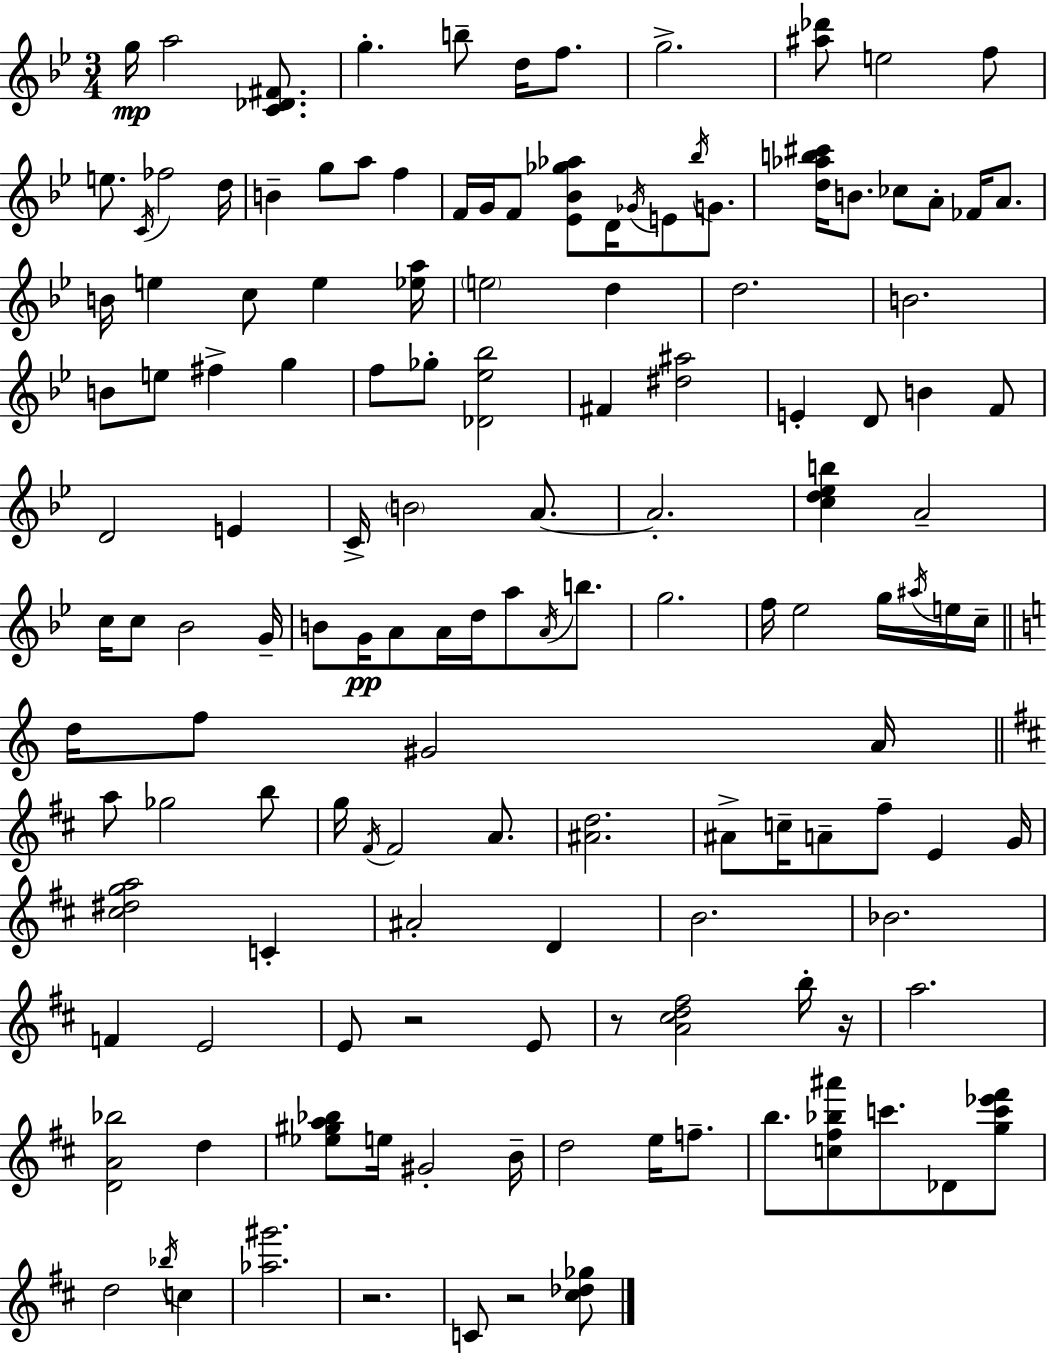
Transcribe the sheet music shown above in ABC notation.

X:1
T:
M:3/4
L:1/8
K:Gm
!mp!g/2 a4 [C_D^F]3/2 | .g3 !tenuto!=b d/2 f3/2 | !accent!g6 | [^a_d'] =e4 f |
=e3/2 {/C/2} _f4 d/2 | !tenuto!=B2 g a f2 | F/2 G/2 F [EB_g_a] D/2 {/_G/2} =E {/b/2} =G3/2 | [d_a=b^c']/2 =B3/2 _c .=A _F/2 =A3/2 |
=B/2 =e2 c =e2 [_ea]/2 | =e4 d2 | d6 | =B6 |
=B =e !accent!^f2 g2 | f ._g [_Deb]4 | ^F2 [^d^a]4 | .=E2 D =B2 F |
D4 =E2 | !accent!C/2 =B4 A3/2- | .A6 | [cde=b]2 !tenuto!A4 |
c/2 c B4 !tenuto!G/2 | =B !pp!G/2 A A/2 d/2 a {/A/2} =b3/2 | g6 | f/2 e4 g/2 {/^a/2} =e/2 !tenuto!c/2 ||
K:Am
d/2 f ^G4 A/2 ||
K:D
a _g4 b | g/2 {/F/2} F4 A3/2 | [^Ad]6 | !accent!^A !tenuto!=c/2 !tenuto!=A !tenuto!f E2 G/2 |
[c^dga]4 .=C2 | .^A4 D2 | B6 | _B6 |
=F2 E4 | E z4 E | z [Acdf]4 .b/2 z/2 | a6 |
[DA_b]4 d2 | [_e^ga_b] =e/2 .^G4 !tenuto!=B/2 | d4 e/2 !tenuto!=f3/2 | b3/2 [=cf_b^a'] =c'3/2 _D [g=c'_e'f'] |
d4 {/_b/2} =c2 | [_a^g']6 | z6 | =C z4 [^c_d_g] |]